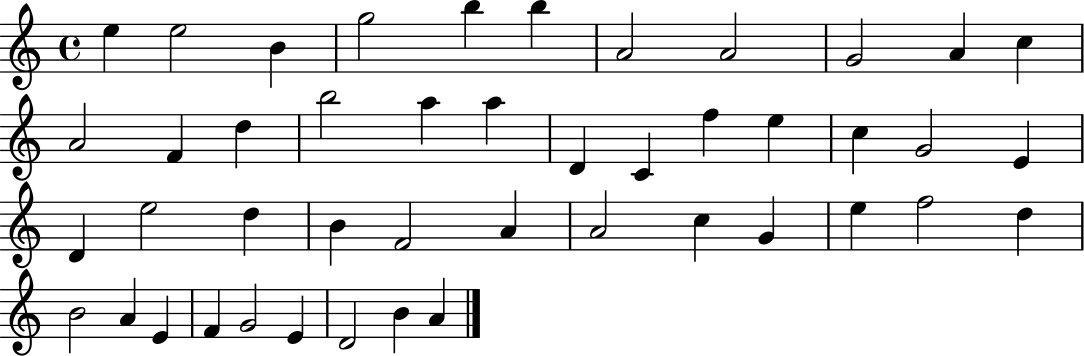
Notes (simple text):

E5/q E5/h B4/q G5/h B5/q B5/q A4/h A4/h G4/h A4/q C5/q A4/h F4/q D5/q B5/h A5/q A5/q D4/q C4/q F5/q E5/q C5/q G4/h E4/q D4/q E5/h D5/q B4/q F4/h A4/q A4/h C5/q G4/q E5/q F5/h D5/q B4/h A4/q E4/q F4/q G4/h E4/q D4/h B4/q A4/q